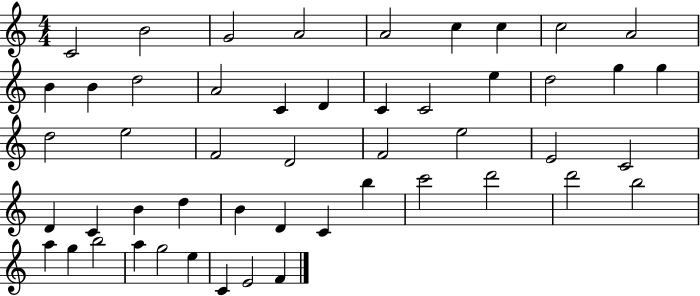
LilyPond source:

{
  \clef treble
  \numericTimeSignature
  \time 4/4
  \key c \major
  c'2 b'2 | g'2 a'2 | a'2 c''4 c''4 | c''2 a'2 | \break b'4 b'4 d''2 | a'2 c'4 d'4 | c'4 c'2 e''4 | d''2 g''4 g''4 | \break d''2 e''2 | f'2 d'2 | f'2 e''2 | e'2 c'2 | \break d'4 c'4 b'4 d''4 | b'4 d'4 c'4 b''4 | c'''2 d'''2 | d'''2 b''2 | \break a''4 g''4 b''2 | a''4 g''2 e''4 | c'4 e'2 f'4 | \bar "|."
}